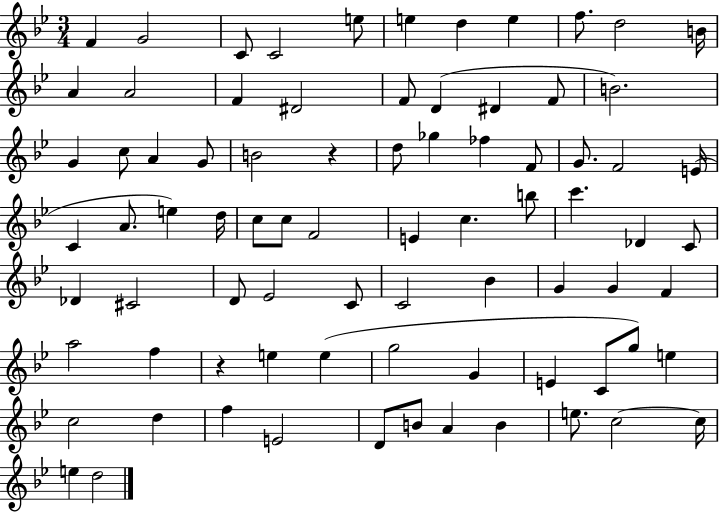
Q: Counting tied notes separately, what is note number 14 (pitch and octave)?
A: F4